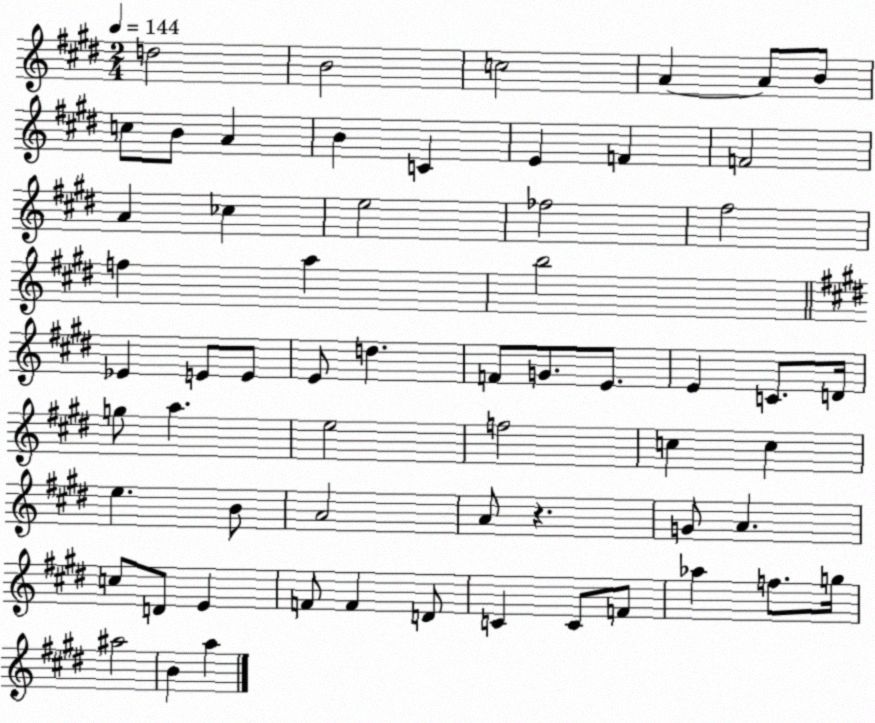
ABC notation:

X:1
T:
M:2/4
L:1/8
Q:1/4=144
K:E
=d4 | B4 | =c4 | A2- A B |
=c B A2 | B2 =C2 | E2 =F2 | =F4 |
A2 _c2 | e4 | _f4 | f4 |
=f2 a2 | b4 ||
K:E
_E2 =E =E | E =d3 | =F =G3/2 E3/2 | E2 =C3/2 =D/2 |
=g a3 | e4 | =f4 | =c2 =c2 |
e3 B | A4 | A z3 | =G A3 |
=c =D E2 | =F =F2 =D | =C2 =C =F | _a2 =f3/2 =g/2 |
^a4 | B2 a2 |]